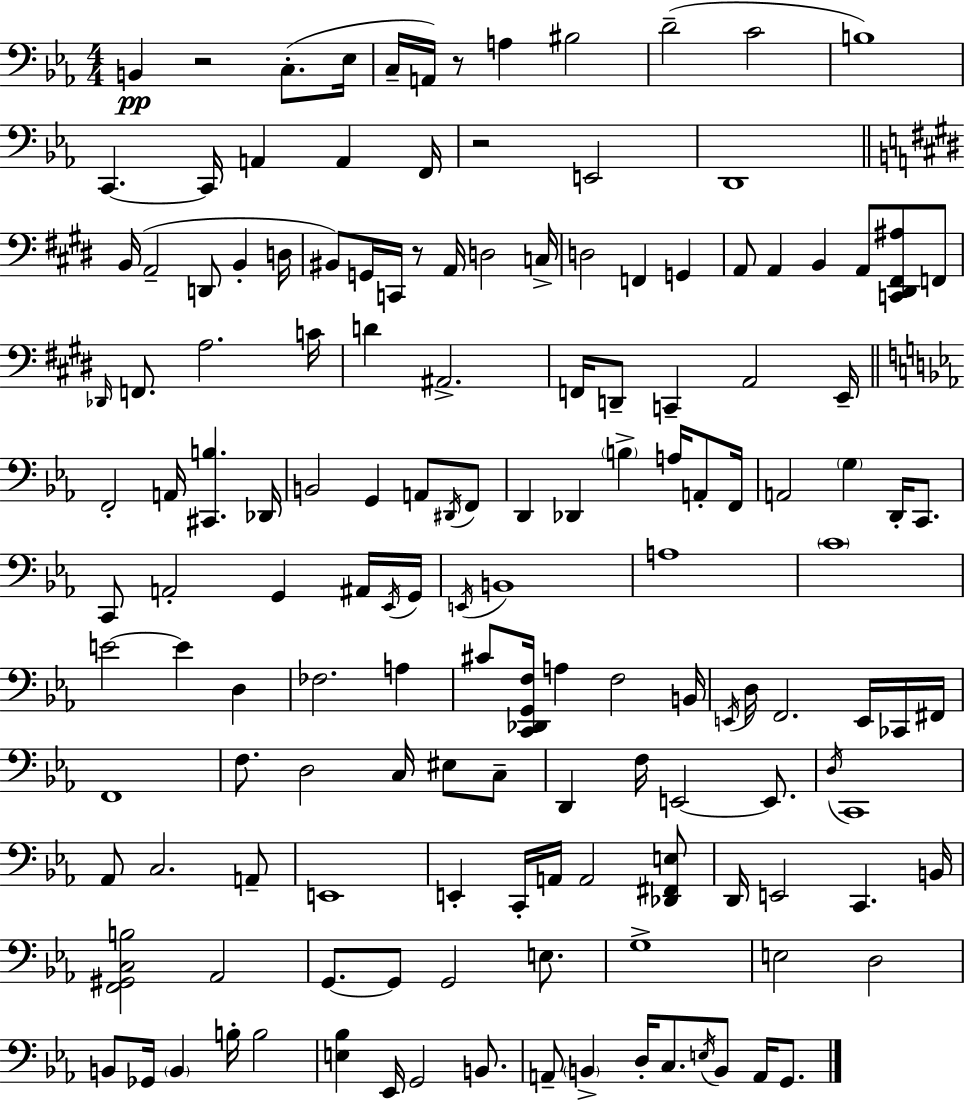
B2/q R/h C3/e. Eb3/s C3/s A2/s R/e A3/q B#3/h D4/h C4/h B3/w C2/q. C2/s A2/q A2/q F2/s R/h E2/h D2/w B2/s A2/h D2/e B2/q D3/s B#2/e G2/s C2/s R/e A2/s D3/h C3/s D3/h F2/q G2/q A2/e A2/q B2/q A2/e [C2,D#2,F#2,A#3]/e F2/e {Db2/s} F2/e. A3/h. C4/s D4/q A#2/h. F2/s D2/e C2/q A2/h E2/s F2/h A2/s [C#2,B3]/q. Db2/s B2/h G2/q A2/e {D#2/s} F2/e D2/q Db2/q B3/q A3/s A2/e F2/s A2/h G3/q D2/s C2/e. C2/e A2/h G2/q A#2/s {Eb2/s} G2/s {E2/s} B2/w A3/w C4/w E4/h E4/q D3/q Fb3/h. A3/q C#4/e [C2,Db2,G2,F3]/s A3/q F3/h B2/s {E2/s} D3/s F2/h. E2/s Cb2/s F#2/s F2/w F3/e. D3/h C3/s E#3/e C3/e D2/q F3/s E2/h E2/e. {D3/s} C2/w Ab2/e C3/h. A2/e E2/w E2/q C2/s A2/s A2/h [Db2,F#2,E3]/e D2/s E2/h C2/q. B2/s [F2,G#2,C3,B3]/h Ab2/h G2/e. G2/e G2/h E3/e. G3/w E3/h D3/h B2/e Gb2/s B2/q B3/s B3/h [E3,Bb3]/q Eb2/s G2/h B2/e. A2/e B2/q D3/s C3/e. {E3/s} B2/e A2/s G2/e.